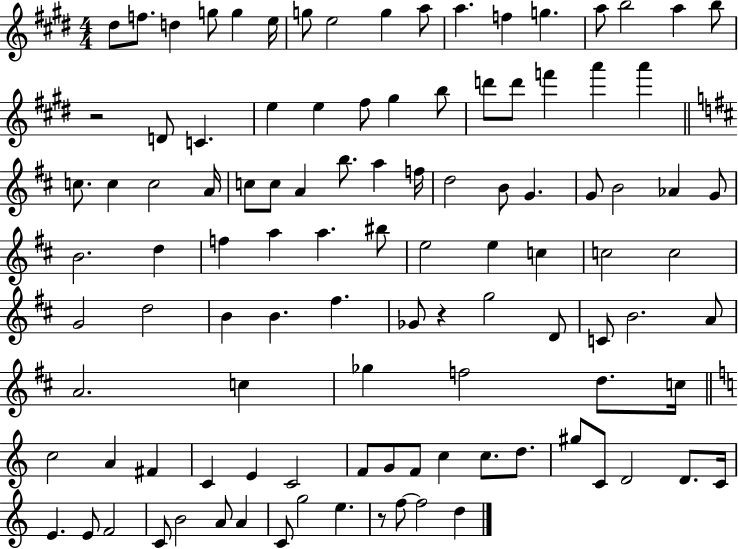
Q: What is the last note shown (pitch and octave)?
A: D5